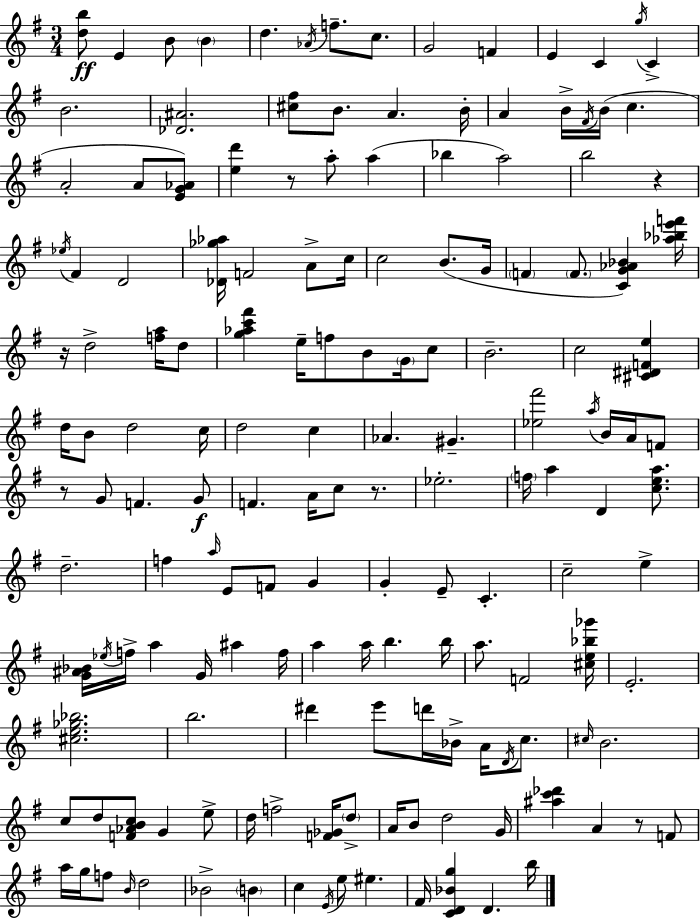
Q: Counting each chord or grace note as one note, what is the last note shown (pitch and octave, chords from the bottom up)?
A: B5